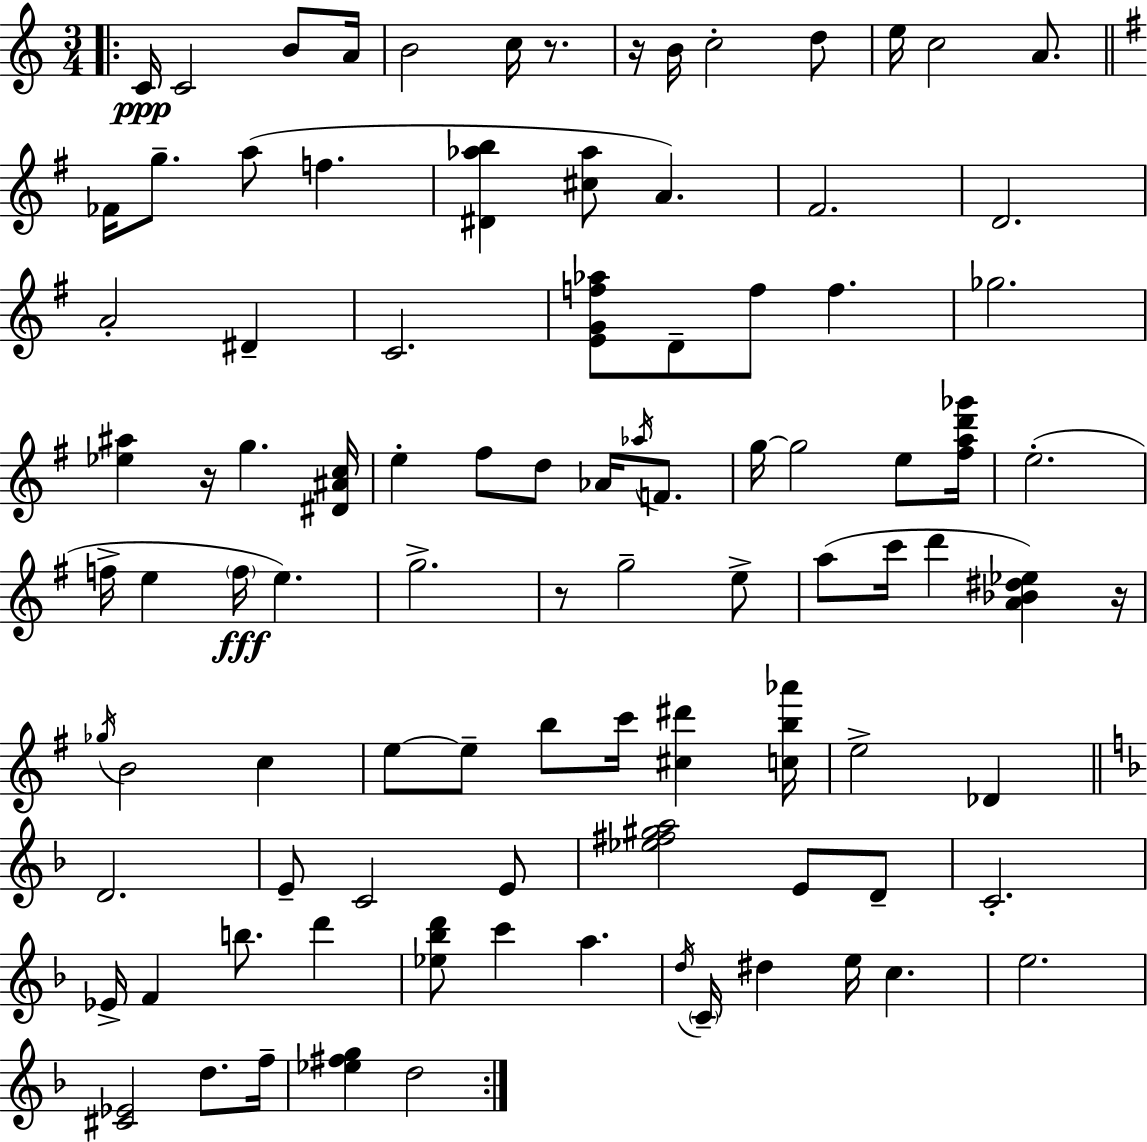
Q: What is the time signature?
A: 3/4